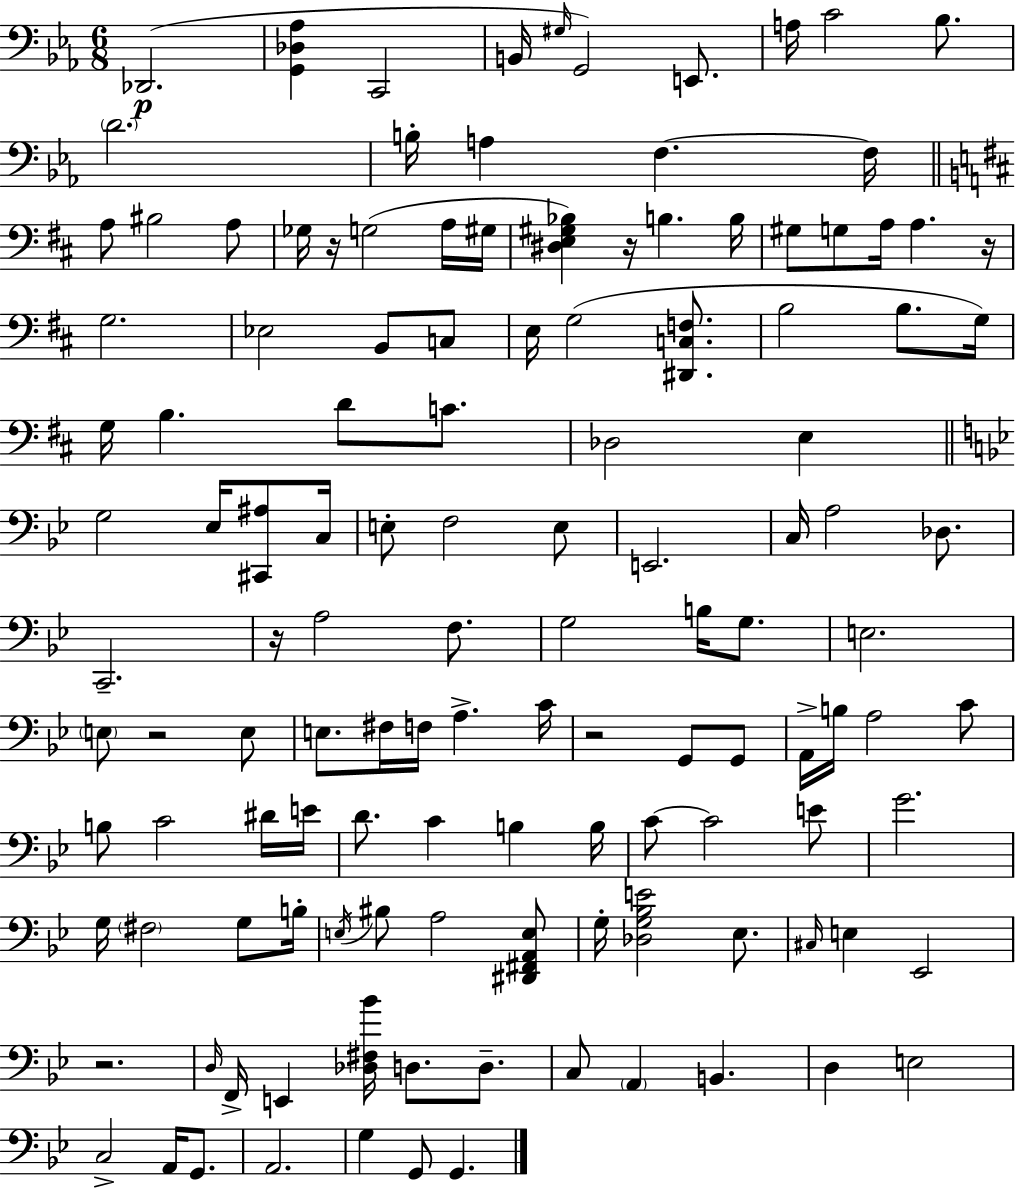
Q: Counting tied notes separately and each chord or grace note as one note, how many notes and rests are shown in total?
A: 127